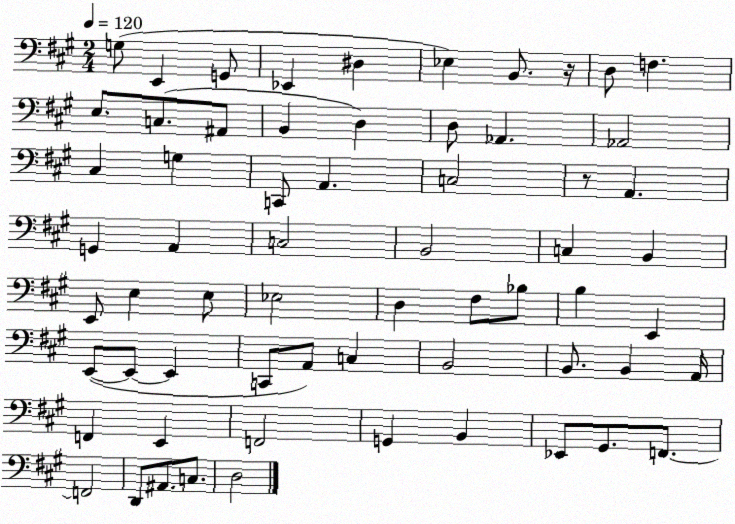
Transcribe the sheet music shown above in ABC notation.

X:1
T:
M:2/4
L:1/8
Q:1/4=120
K:A clef=bass
(=G, E,,2 =G,, | _E,,2 ^D,2 | _E,2) B,,3/2 z/2 | D, =F,3 |
E,3/2 (=C,3/2 ^A,, | B,,2 D,2) | D, _A,,3 | _A,,4 |
C,2 =G,2 | =C,, A,,3 | =C,4 | z A,,3 |
=G,,2 A,,2 | =C,4 | B,,4 | =C,2 B,,2 |
E,, E,2 E, | _E,4 | D,2 F, _B, | B,2 E,,2 |
(E,,- E,,- E,,2 | =C,, A,,) =C,2 | B,,4 | B,,3/2 B,,2 A,,/2 |
=F,,2 E,,2 | =F,,4 | =G,,2 B,,2 | _E,, G,,3/2 =F,,3/2- |
=F,,4 | D,, ^A,,3/2 =C,3/2 | D,4 |]